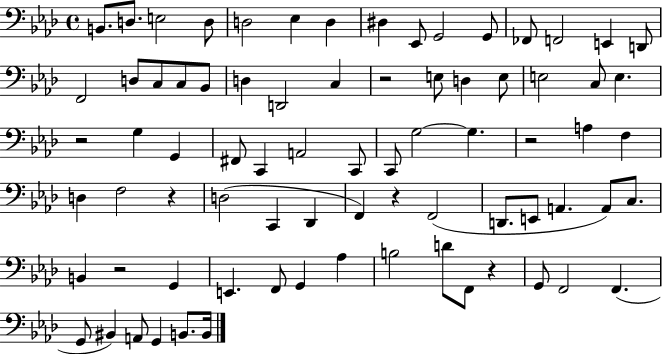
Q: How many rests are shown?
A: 7